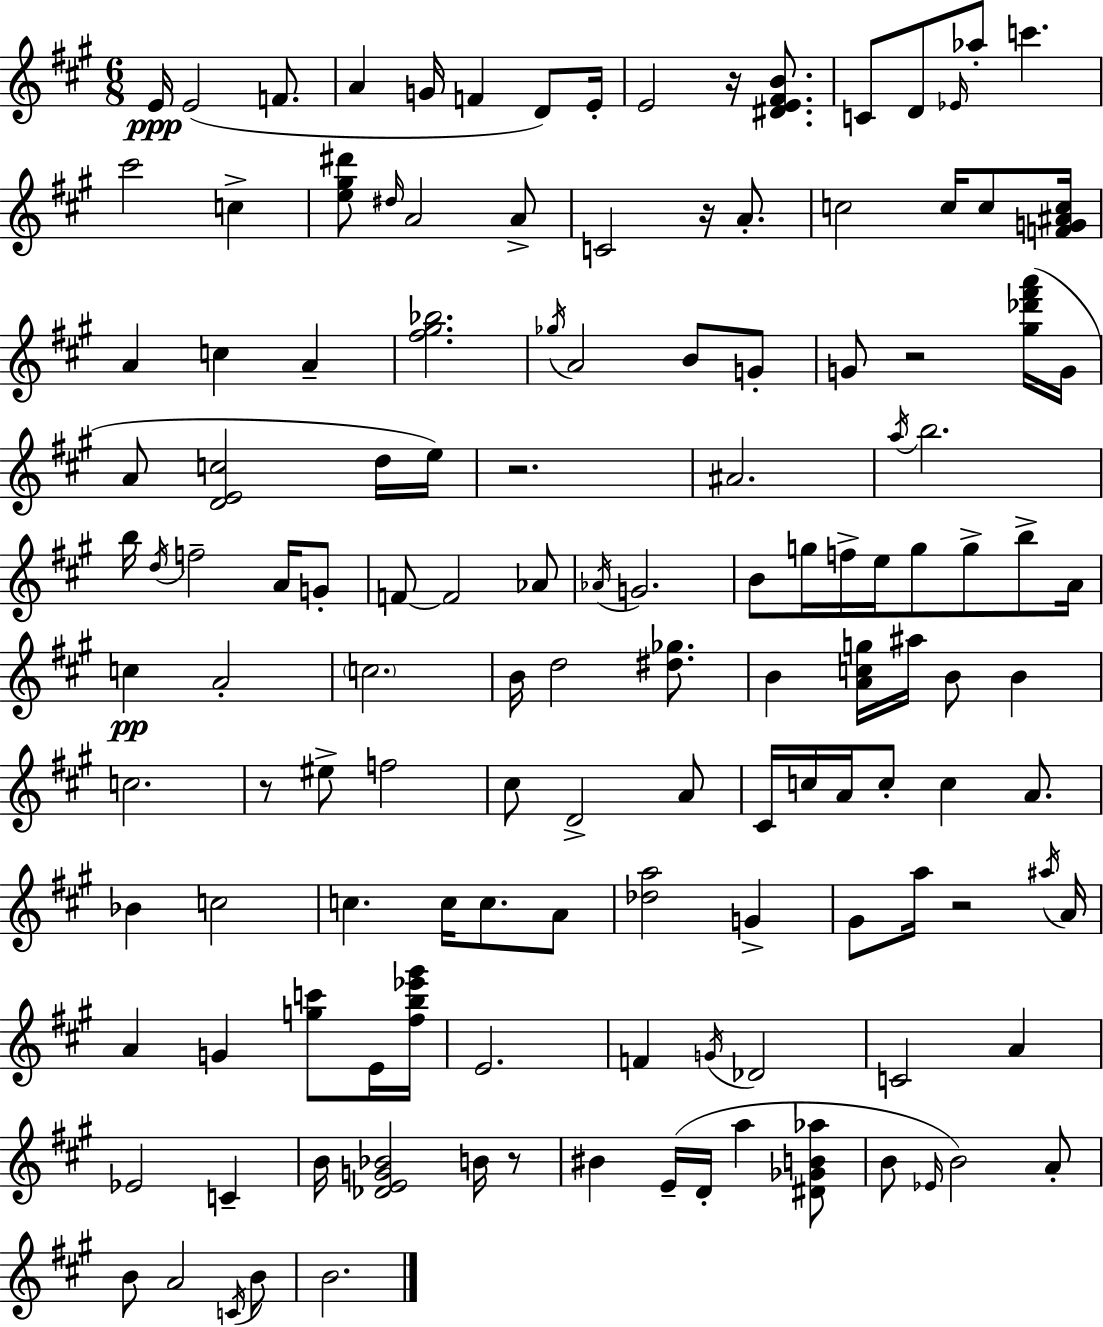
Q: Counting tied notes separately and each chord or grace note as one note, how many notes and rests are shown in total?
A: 135